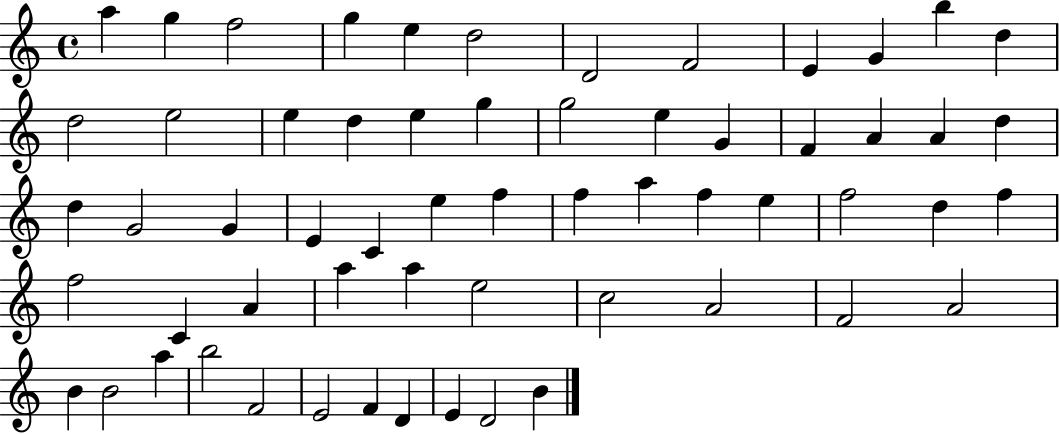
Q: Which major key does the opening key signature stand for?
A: C major